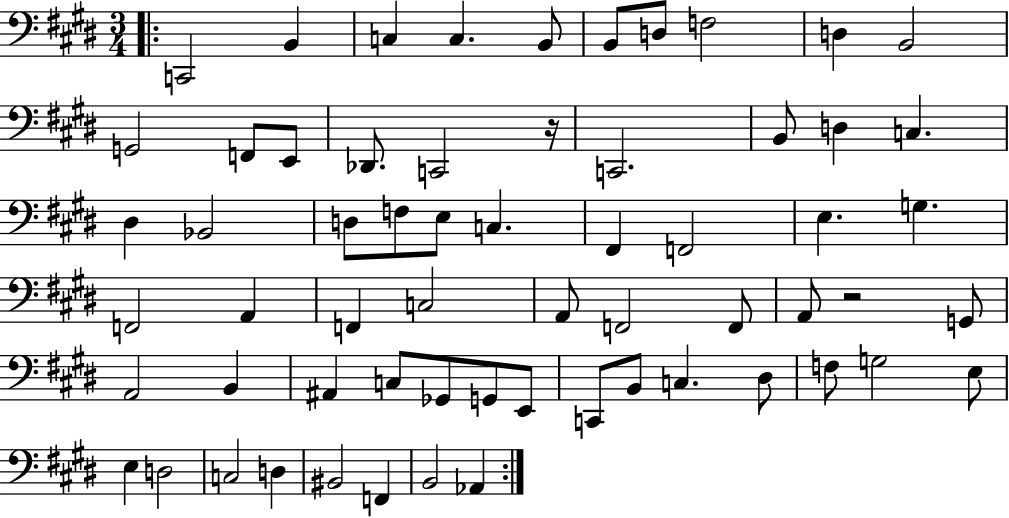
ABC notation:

X:1
T:
M:3/4
L:1/8
K:E clef=bass
|: =C,,4 B,,2 | =C,2 =C,3 B,, | B,, =D, =F,4 | =D,2 B,,4 |
=G,,4 =F,, E,, | _D,,3/2 =C,,4 z/2 | =C,,6 | B,, =D,2 =C,3 |
D,2 _B,,4 | =D, =F, E, =C,3 | F,,2 =F,,4 | E,3 =G,3 |
=F,,4 A,,2 | =F,,2 =C,4 | A,, =F,,4 =F,, | A,, z4 =G,, |
A,,4 B,,2 | ^A,,2 =C, _G,, =G,, E,, | =C,, B,, =C,3 D, | =F, =G,4 E, |
E,2 =D,4 | =C,4 =D,2 | ^B,,4 =F,,2 | B,,4 _A,,2 :|